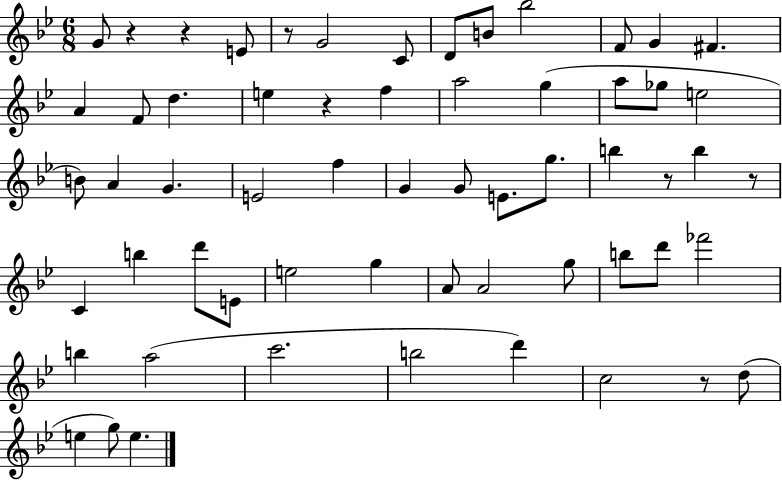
{
  \clef treble
  \numericTimeSignature
  \time 6/8
  \key bes \major
  g'8 r4 r4 e'8 | r8 g'2 c'8 | d'8 b'8 bes''2 | f'8 g'4 fis'4. | \break a'4 f'8 d''4. | e''4 r4 f''4 | a''2 g''4( | a''8 ges''8 e''2 | \break b'8) a'4 g'4. | e'2 f''4 | g'4 g'8 e'8. g''8. | b''4 r8 b''4 r8 | \break c'4 b''4 d'''8 e'8 | e''2 g''4 | a'8 a'2 g''8 | b''8 d'''8 fes'''2 | \break b''4 a''2( | c'''2. | b''2 d'''4) | c''2 r8 d''8( | \break e''4 g''8) e''4. | \bar "|."
}